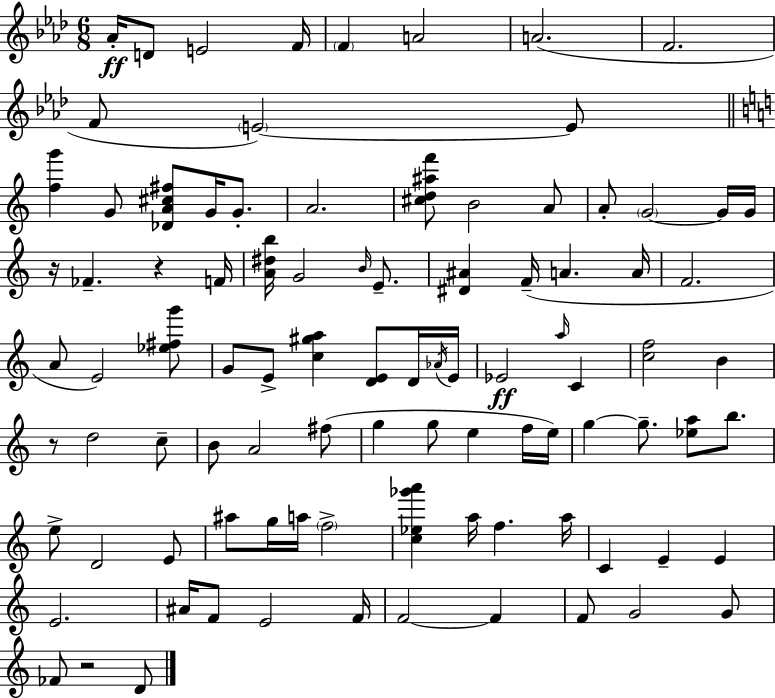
X:1
T:
M:6/8
L:1/8
K:Fm
!ff!.A/2 =D =E4 F/2 | F2 =A4 | (=A6 | F6 |
F =E4-) =E ||
K:C
[fg']2 G [_DA^c^f] G/2 .G3/2 | A6 | [^cd^af'] B4 =A | .A G4- G/2 G/2 |
z/2 !tenuto!_F3 z2 =F/2 | [A^db]/2 G4 {B/2} !tenuto!E3/2 | [^D^A]2 (!tenuto!F/2 =A3 =A/2 | F6 |
A E4) [_e^fg'] | G !accent!E [c^ga]2 [DE] D/2 {/_A/2} E/2 | !ff!_E4 {a/2} C2 | [cf]4 B2 |
z d4 !tenuto!c | B A4 (^f | g2 g e2 f/2 e/2) | g2- !tenuto!g3/2 [_ea] b3/2 |
!accent!e D4 E | ^a g/2 =a/2 !accent!f4 | [c_e_g'a']2 a/2 f3 a/2 | C2 !tenuto!E2 E2 |
E6 | ^A/2 F E4 F/2 | F4- F2 | F G4 G |
_F z4 D |]